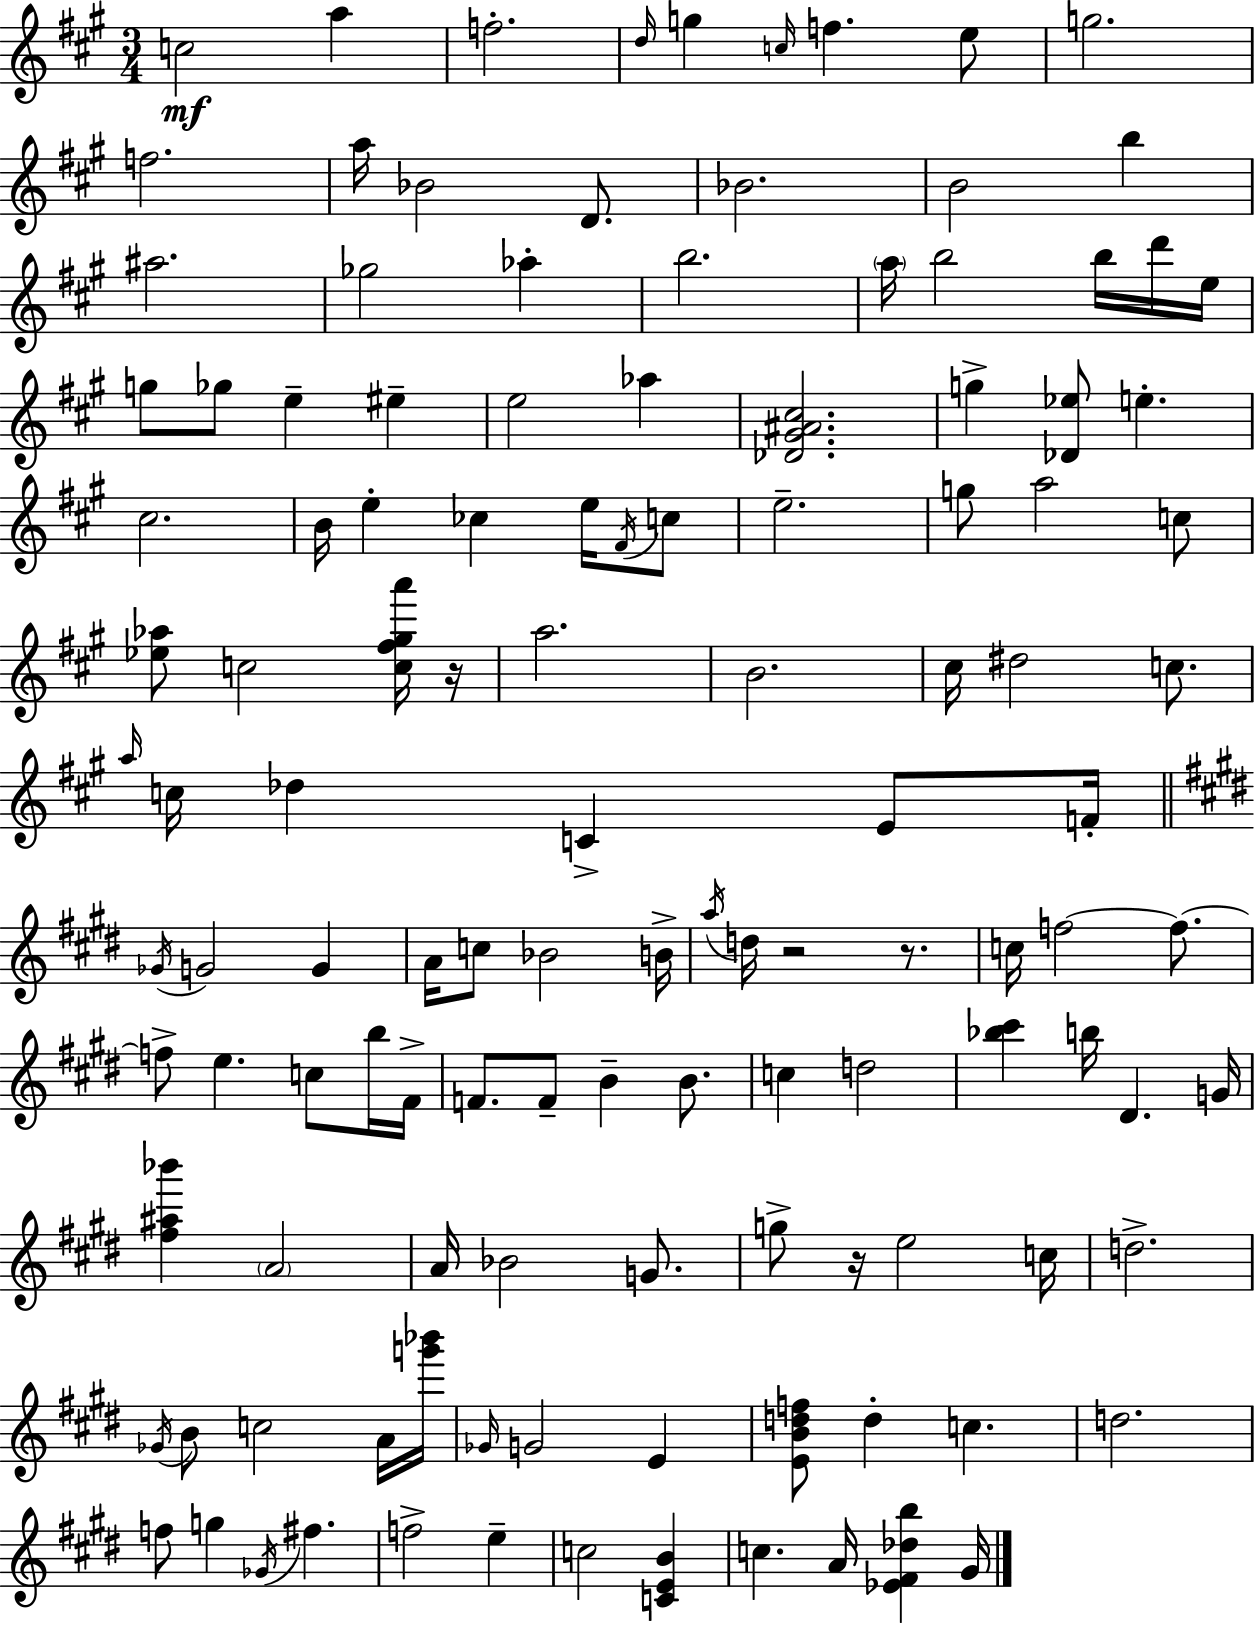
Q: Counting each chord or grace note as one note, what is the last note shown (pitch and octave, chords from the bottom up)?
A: G#4